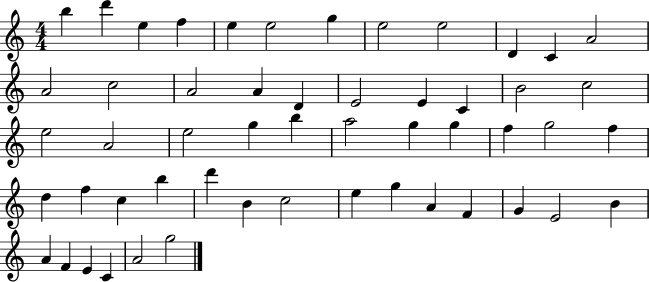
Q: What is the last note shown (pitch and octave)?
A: G5